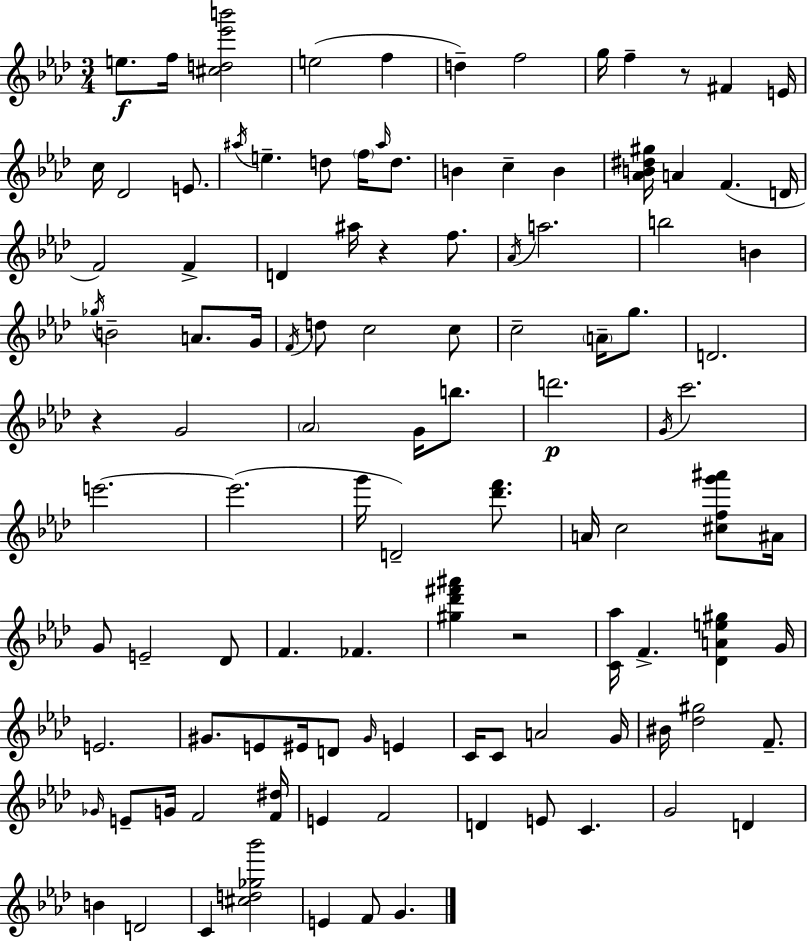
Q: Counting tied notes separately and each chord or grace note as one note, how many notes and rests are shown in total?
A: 111